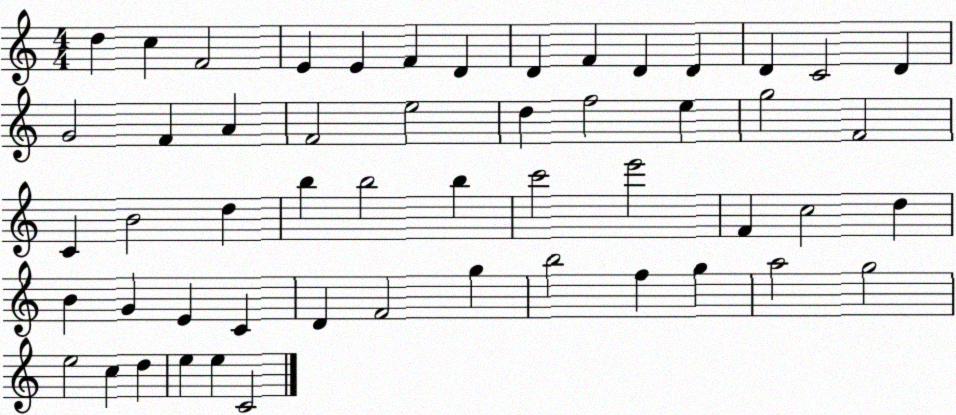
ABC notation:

X:1
T:
M:4/4
L:1/8
K:C
d2 c2 F4 | E2 E2 F2 D2 | D2 F2 D2 D2 | D2 C4 D2 |
G4 F2 A2 | F4 e4 | d2 f4 e2 | g4 F4 |
C2 B4 d2 | b2 b4 b2 | c'4 e'4 | F2 c4 d2 |
B2 G2 E2 C2 | D2 F4 g2 | b4 f2 g2 | a4 g4 |
e4 c2 d2 | e2 e2 C4 |]